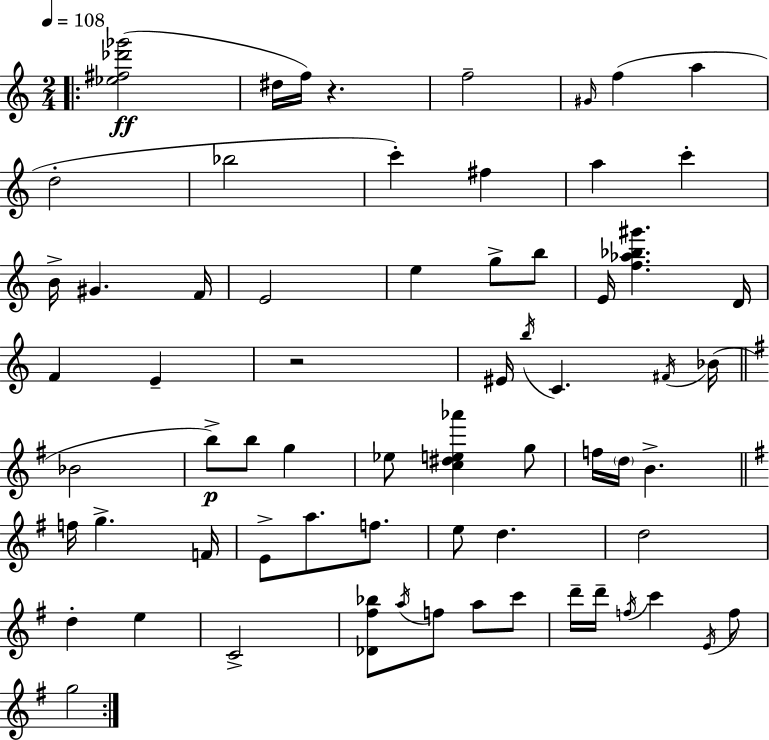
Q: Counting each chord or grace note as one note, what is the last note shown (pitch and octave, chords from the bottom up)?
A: G5